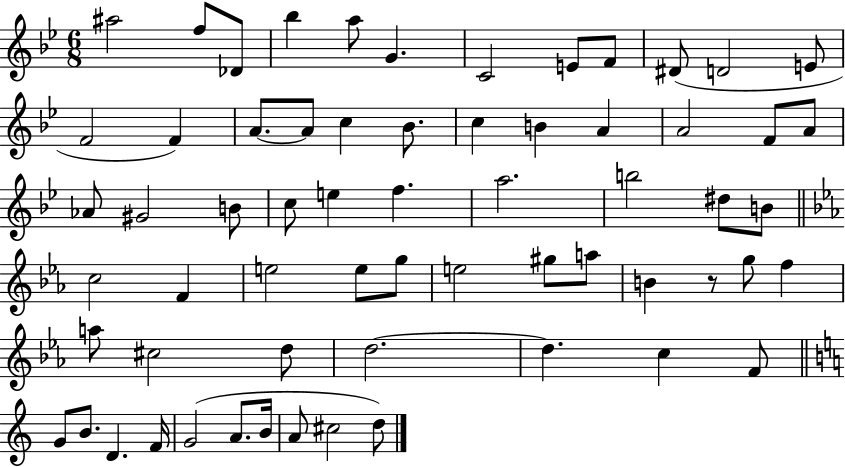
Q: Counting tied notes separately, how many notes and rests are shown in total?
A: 63